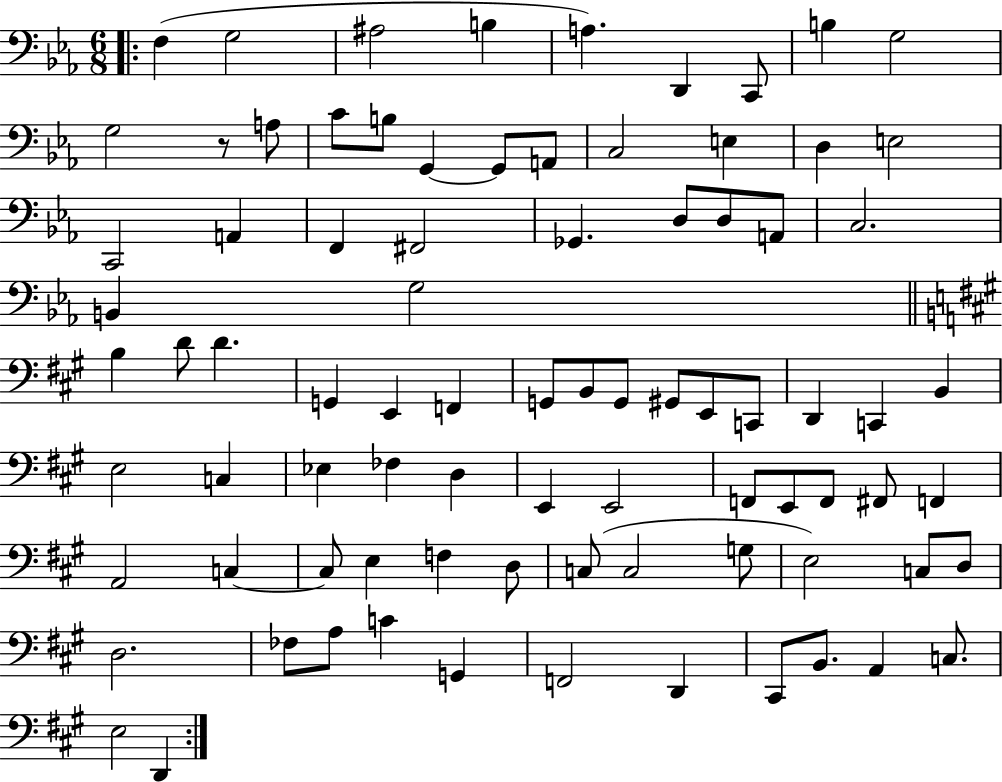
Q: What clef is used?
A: bass